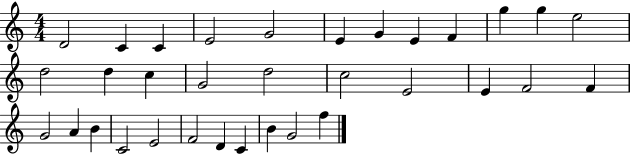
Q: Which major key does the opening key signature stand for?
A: C major